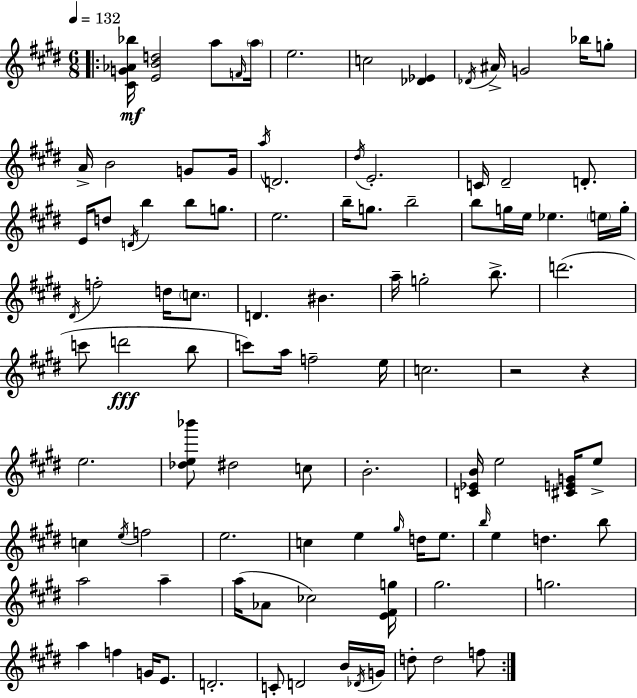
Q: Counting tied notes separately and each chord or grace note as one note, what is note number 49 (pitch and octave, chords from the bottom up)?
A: B5